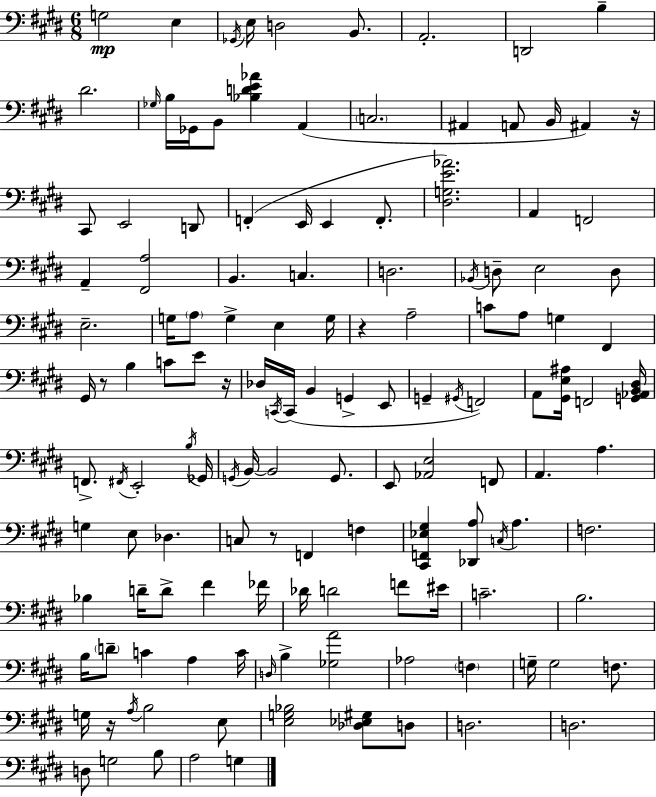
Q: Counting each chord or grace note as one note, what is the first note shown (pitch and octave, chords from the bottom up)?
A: G3